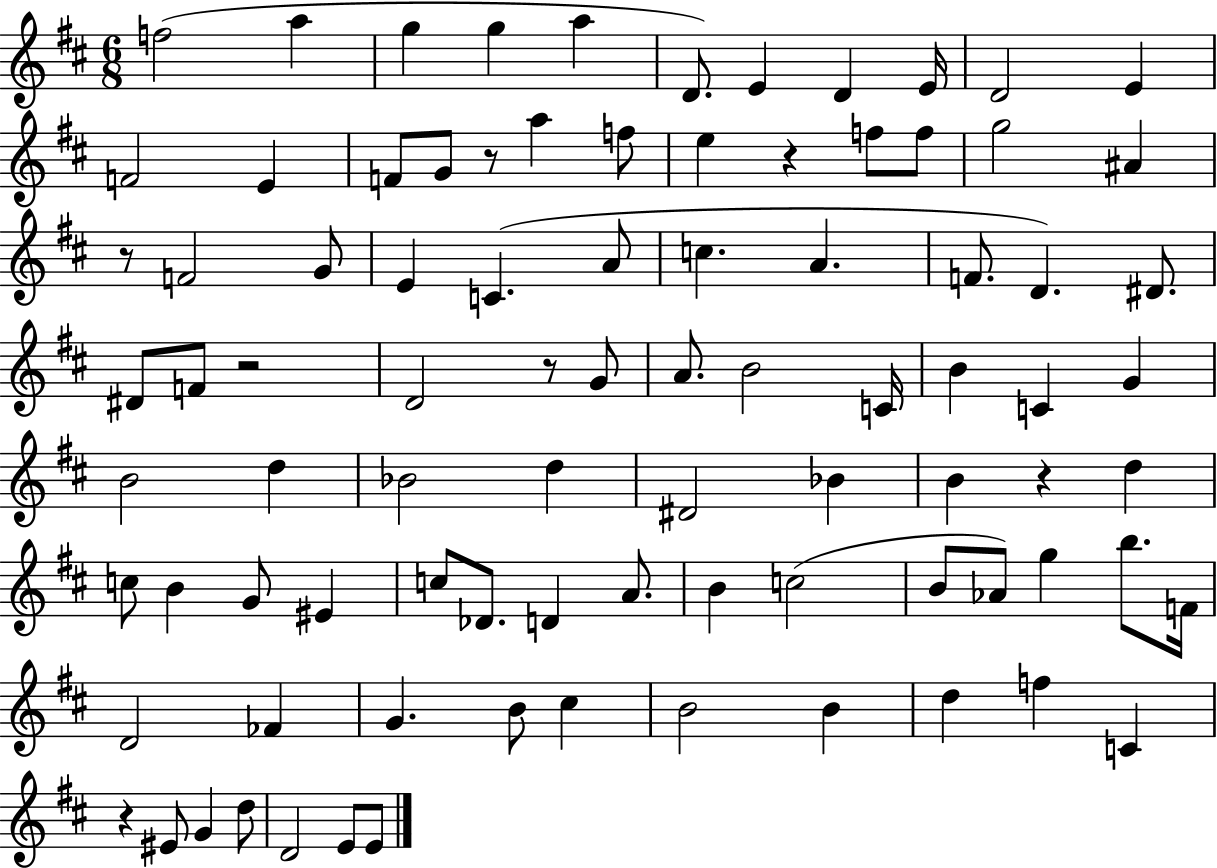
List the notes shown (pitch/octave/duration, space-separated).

F5/h A5/q G5/q G5/q A5/q D4/e. E4/q D4/q E4/s D4/h E4/q F4/h E4/q F4/e G4/e R/e A5/q F5/e E5/q R/q F5/e F5/e G5/h A#4/q R/e F4/h G4/e E4/q C4/q. A4/e C5/q. A4/q. F4/e. D4/q. D#4/e. D#4/e F4/e R/h D4/h R/e G4/e A4/e. B4/h C4/s B4/q C4/q G4/q B4/h D5/q Bb4/h D5/q D#4/h Bb4/q B4/q R/q D5/q C5/e B4/q G4/e E#4/q C5/e Db4/e. D4/q A4/e. B4/q C5/h B4/e Ab4/e G5/q B5/e. F4/s D4/h Fb4/q G4/q. B4/e C#5/q B4/h B4/q D5/q F5/q C4/q R/q E#4/e G4/q D5/e D4/h E4/e E4/e